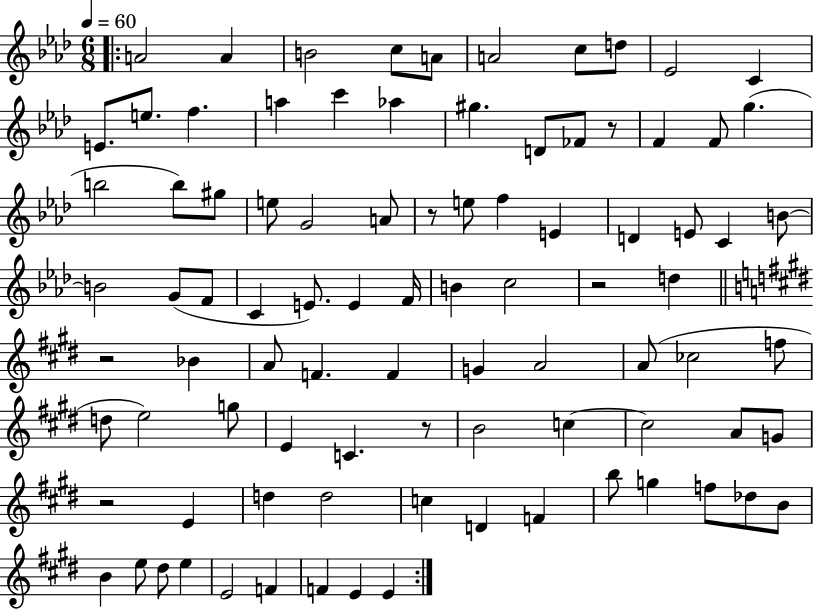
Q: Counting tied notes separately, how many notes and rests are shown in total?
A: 90